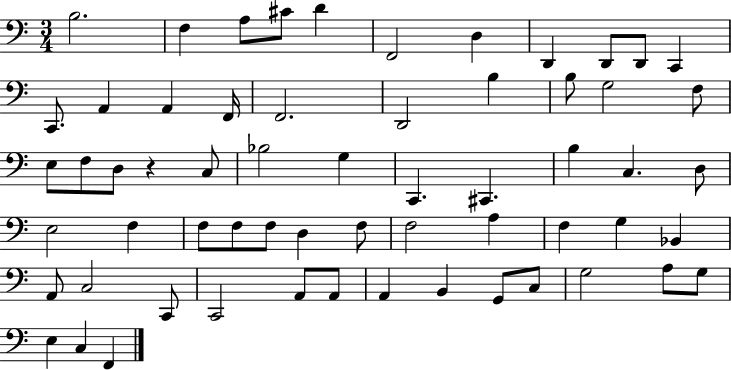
X:1
T:
M:3/4
L:1/8
K:C clef=bass
B,6 | F,2 A, ^C D2 | F,,4 D,2 | D,,2 D,, D,, C,,2 |
C,,3/2 A,,2 A,,2 F,,/2 | F,,6 | D,,4 B,2 | B, G,4 F, |
E, F, D, z2 C, | _B,4 G,2 | C,,3 ^C,,3 | B,2 C,3 D, |
E,4 F,2 | F, F, F, D,2 F, | F,4 A,2 | F,2 G,2 _B,,2 |
A,, C,4 C,, | C,,4 A,, A,, | A,,2 B,,2 G,, C, | G,4 A, G, |
E,2 C,2 F,,2 |]